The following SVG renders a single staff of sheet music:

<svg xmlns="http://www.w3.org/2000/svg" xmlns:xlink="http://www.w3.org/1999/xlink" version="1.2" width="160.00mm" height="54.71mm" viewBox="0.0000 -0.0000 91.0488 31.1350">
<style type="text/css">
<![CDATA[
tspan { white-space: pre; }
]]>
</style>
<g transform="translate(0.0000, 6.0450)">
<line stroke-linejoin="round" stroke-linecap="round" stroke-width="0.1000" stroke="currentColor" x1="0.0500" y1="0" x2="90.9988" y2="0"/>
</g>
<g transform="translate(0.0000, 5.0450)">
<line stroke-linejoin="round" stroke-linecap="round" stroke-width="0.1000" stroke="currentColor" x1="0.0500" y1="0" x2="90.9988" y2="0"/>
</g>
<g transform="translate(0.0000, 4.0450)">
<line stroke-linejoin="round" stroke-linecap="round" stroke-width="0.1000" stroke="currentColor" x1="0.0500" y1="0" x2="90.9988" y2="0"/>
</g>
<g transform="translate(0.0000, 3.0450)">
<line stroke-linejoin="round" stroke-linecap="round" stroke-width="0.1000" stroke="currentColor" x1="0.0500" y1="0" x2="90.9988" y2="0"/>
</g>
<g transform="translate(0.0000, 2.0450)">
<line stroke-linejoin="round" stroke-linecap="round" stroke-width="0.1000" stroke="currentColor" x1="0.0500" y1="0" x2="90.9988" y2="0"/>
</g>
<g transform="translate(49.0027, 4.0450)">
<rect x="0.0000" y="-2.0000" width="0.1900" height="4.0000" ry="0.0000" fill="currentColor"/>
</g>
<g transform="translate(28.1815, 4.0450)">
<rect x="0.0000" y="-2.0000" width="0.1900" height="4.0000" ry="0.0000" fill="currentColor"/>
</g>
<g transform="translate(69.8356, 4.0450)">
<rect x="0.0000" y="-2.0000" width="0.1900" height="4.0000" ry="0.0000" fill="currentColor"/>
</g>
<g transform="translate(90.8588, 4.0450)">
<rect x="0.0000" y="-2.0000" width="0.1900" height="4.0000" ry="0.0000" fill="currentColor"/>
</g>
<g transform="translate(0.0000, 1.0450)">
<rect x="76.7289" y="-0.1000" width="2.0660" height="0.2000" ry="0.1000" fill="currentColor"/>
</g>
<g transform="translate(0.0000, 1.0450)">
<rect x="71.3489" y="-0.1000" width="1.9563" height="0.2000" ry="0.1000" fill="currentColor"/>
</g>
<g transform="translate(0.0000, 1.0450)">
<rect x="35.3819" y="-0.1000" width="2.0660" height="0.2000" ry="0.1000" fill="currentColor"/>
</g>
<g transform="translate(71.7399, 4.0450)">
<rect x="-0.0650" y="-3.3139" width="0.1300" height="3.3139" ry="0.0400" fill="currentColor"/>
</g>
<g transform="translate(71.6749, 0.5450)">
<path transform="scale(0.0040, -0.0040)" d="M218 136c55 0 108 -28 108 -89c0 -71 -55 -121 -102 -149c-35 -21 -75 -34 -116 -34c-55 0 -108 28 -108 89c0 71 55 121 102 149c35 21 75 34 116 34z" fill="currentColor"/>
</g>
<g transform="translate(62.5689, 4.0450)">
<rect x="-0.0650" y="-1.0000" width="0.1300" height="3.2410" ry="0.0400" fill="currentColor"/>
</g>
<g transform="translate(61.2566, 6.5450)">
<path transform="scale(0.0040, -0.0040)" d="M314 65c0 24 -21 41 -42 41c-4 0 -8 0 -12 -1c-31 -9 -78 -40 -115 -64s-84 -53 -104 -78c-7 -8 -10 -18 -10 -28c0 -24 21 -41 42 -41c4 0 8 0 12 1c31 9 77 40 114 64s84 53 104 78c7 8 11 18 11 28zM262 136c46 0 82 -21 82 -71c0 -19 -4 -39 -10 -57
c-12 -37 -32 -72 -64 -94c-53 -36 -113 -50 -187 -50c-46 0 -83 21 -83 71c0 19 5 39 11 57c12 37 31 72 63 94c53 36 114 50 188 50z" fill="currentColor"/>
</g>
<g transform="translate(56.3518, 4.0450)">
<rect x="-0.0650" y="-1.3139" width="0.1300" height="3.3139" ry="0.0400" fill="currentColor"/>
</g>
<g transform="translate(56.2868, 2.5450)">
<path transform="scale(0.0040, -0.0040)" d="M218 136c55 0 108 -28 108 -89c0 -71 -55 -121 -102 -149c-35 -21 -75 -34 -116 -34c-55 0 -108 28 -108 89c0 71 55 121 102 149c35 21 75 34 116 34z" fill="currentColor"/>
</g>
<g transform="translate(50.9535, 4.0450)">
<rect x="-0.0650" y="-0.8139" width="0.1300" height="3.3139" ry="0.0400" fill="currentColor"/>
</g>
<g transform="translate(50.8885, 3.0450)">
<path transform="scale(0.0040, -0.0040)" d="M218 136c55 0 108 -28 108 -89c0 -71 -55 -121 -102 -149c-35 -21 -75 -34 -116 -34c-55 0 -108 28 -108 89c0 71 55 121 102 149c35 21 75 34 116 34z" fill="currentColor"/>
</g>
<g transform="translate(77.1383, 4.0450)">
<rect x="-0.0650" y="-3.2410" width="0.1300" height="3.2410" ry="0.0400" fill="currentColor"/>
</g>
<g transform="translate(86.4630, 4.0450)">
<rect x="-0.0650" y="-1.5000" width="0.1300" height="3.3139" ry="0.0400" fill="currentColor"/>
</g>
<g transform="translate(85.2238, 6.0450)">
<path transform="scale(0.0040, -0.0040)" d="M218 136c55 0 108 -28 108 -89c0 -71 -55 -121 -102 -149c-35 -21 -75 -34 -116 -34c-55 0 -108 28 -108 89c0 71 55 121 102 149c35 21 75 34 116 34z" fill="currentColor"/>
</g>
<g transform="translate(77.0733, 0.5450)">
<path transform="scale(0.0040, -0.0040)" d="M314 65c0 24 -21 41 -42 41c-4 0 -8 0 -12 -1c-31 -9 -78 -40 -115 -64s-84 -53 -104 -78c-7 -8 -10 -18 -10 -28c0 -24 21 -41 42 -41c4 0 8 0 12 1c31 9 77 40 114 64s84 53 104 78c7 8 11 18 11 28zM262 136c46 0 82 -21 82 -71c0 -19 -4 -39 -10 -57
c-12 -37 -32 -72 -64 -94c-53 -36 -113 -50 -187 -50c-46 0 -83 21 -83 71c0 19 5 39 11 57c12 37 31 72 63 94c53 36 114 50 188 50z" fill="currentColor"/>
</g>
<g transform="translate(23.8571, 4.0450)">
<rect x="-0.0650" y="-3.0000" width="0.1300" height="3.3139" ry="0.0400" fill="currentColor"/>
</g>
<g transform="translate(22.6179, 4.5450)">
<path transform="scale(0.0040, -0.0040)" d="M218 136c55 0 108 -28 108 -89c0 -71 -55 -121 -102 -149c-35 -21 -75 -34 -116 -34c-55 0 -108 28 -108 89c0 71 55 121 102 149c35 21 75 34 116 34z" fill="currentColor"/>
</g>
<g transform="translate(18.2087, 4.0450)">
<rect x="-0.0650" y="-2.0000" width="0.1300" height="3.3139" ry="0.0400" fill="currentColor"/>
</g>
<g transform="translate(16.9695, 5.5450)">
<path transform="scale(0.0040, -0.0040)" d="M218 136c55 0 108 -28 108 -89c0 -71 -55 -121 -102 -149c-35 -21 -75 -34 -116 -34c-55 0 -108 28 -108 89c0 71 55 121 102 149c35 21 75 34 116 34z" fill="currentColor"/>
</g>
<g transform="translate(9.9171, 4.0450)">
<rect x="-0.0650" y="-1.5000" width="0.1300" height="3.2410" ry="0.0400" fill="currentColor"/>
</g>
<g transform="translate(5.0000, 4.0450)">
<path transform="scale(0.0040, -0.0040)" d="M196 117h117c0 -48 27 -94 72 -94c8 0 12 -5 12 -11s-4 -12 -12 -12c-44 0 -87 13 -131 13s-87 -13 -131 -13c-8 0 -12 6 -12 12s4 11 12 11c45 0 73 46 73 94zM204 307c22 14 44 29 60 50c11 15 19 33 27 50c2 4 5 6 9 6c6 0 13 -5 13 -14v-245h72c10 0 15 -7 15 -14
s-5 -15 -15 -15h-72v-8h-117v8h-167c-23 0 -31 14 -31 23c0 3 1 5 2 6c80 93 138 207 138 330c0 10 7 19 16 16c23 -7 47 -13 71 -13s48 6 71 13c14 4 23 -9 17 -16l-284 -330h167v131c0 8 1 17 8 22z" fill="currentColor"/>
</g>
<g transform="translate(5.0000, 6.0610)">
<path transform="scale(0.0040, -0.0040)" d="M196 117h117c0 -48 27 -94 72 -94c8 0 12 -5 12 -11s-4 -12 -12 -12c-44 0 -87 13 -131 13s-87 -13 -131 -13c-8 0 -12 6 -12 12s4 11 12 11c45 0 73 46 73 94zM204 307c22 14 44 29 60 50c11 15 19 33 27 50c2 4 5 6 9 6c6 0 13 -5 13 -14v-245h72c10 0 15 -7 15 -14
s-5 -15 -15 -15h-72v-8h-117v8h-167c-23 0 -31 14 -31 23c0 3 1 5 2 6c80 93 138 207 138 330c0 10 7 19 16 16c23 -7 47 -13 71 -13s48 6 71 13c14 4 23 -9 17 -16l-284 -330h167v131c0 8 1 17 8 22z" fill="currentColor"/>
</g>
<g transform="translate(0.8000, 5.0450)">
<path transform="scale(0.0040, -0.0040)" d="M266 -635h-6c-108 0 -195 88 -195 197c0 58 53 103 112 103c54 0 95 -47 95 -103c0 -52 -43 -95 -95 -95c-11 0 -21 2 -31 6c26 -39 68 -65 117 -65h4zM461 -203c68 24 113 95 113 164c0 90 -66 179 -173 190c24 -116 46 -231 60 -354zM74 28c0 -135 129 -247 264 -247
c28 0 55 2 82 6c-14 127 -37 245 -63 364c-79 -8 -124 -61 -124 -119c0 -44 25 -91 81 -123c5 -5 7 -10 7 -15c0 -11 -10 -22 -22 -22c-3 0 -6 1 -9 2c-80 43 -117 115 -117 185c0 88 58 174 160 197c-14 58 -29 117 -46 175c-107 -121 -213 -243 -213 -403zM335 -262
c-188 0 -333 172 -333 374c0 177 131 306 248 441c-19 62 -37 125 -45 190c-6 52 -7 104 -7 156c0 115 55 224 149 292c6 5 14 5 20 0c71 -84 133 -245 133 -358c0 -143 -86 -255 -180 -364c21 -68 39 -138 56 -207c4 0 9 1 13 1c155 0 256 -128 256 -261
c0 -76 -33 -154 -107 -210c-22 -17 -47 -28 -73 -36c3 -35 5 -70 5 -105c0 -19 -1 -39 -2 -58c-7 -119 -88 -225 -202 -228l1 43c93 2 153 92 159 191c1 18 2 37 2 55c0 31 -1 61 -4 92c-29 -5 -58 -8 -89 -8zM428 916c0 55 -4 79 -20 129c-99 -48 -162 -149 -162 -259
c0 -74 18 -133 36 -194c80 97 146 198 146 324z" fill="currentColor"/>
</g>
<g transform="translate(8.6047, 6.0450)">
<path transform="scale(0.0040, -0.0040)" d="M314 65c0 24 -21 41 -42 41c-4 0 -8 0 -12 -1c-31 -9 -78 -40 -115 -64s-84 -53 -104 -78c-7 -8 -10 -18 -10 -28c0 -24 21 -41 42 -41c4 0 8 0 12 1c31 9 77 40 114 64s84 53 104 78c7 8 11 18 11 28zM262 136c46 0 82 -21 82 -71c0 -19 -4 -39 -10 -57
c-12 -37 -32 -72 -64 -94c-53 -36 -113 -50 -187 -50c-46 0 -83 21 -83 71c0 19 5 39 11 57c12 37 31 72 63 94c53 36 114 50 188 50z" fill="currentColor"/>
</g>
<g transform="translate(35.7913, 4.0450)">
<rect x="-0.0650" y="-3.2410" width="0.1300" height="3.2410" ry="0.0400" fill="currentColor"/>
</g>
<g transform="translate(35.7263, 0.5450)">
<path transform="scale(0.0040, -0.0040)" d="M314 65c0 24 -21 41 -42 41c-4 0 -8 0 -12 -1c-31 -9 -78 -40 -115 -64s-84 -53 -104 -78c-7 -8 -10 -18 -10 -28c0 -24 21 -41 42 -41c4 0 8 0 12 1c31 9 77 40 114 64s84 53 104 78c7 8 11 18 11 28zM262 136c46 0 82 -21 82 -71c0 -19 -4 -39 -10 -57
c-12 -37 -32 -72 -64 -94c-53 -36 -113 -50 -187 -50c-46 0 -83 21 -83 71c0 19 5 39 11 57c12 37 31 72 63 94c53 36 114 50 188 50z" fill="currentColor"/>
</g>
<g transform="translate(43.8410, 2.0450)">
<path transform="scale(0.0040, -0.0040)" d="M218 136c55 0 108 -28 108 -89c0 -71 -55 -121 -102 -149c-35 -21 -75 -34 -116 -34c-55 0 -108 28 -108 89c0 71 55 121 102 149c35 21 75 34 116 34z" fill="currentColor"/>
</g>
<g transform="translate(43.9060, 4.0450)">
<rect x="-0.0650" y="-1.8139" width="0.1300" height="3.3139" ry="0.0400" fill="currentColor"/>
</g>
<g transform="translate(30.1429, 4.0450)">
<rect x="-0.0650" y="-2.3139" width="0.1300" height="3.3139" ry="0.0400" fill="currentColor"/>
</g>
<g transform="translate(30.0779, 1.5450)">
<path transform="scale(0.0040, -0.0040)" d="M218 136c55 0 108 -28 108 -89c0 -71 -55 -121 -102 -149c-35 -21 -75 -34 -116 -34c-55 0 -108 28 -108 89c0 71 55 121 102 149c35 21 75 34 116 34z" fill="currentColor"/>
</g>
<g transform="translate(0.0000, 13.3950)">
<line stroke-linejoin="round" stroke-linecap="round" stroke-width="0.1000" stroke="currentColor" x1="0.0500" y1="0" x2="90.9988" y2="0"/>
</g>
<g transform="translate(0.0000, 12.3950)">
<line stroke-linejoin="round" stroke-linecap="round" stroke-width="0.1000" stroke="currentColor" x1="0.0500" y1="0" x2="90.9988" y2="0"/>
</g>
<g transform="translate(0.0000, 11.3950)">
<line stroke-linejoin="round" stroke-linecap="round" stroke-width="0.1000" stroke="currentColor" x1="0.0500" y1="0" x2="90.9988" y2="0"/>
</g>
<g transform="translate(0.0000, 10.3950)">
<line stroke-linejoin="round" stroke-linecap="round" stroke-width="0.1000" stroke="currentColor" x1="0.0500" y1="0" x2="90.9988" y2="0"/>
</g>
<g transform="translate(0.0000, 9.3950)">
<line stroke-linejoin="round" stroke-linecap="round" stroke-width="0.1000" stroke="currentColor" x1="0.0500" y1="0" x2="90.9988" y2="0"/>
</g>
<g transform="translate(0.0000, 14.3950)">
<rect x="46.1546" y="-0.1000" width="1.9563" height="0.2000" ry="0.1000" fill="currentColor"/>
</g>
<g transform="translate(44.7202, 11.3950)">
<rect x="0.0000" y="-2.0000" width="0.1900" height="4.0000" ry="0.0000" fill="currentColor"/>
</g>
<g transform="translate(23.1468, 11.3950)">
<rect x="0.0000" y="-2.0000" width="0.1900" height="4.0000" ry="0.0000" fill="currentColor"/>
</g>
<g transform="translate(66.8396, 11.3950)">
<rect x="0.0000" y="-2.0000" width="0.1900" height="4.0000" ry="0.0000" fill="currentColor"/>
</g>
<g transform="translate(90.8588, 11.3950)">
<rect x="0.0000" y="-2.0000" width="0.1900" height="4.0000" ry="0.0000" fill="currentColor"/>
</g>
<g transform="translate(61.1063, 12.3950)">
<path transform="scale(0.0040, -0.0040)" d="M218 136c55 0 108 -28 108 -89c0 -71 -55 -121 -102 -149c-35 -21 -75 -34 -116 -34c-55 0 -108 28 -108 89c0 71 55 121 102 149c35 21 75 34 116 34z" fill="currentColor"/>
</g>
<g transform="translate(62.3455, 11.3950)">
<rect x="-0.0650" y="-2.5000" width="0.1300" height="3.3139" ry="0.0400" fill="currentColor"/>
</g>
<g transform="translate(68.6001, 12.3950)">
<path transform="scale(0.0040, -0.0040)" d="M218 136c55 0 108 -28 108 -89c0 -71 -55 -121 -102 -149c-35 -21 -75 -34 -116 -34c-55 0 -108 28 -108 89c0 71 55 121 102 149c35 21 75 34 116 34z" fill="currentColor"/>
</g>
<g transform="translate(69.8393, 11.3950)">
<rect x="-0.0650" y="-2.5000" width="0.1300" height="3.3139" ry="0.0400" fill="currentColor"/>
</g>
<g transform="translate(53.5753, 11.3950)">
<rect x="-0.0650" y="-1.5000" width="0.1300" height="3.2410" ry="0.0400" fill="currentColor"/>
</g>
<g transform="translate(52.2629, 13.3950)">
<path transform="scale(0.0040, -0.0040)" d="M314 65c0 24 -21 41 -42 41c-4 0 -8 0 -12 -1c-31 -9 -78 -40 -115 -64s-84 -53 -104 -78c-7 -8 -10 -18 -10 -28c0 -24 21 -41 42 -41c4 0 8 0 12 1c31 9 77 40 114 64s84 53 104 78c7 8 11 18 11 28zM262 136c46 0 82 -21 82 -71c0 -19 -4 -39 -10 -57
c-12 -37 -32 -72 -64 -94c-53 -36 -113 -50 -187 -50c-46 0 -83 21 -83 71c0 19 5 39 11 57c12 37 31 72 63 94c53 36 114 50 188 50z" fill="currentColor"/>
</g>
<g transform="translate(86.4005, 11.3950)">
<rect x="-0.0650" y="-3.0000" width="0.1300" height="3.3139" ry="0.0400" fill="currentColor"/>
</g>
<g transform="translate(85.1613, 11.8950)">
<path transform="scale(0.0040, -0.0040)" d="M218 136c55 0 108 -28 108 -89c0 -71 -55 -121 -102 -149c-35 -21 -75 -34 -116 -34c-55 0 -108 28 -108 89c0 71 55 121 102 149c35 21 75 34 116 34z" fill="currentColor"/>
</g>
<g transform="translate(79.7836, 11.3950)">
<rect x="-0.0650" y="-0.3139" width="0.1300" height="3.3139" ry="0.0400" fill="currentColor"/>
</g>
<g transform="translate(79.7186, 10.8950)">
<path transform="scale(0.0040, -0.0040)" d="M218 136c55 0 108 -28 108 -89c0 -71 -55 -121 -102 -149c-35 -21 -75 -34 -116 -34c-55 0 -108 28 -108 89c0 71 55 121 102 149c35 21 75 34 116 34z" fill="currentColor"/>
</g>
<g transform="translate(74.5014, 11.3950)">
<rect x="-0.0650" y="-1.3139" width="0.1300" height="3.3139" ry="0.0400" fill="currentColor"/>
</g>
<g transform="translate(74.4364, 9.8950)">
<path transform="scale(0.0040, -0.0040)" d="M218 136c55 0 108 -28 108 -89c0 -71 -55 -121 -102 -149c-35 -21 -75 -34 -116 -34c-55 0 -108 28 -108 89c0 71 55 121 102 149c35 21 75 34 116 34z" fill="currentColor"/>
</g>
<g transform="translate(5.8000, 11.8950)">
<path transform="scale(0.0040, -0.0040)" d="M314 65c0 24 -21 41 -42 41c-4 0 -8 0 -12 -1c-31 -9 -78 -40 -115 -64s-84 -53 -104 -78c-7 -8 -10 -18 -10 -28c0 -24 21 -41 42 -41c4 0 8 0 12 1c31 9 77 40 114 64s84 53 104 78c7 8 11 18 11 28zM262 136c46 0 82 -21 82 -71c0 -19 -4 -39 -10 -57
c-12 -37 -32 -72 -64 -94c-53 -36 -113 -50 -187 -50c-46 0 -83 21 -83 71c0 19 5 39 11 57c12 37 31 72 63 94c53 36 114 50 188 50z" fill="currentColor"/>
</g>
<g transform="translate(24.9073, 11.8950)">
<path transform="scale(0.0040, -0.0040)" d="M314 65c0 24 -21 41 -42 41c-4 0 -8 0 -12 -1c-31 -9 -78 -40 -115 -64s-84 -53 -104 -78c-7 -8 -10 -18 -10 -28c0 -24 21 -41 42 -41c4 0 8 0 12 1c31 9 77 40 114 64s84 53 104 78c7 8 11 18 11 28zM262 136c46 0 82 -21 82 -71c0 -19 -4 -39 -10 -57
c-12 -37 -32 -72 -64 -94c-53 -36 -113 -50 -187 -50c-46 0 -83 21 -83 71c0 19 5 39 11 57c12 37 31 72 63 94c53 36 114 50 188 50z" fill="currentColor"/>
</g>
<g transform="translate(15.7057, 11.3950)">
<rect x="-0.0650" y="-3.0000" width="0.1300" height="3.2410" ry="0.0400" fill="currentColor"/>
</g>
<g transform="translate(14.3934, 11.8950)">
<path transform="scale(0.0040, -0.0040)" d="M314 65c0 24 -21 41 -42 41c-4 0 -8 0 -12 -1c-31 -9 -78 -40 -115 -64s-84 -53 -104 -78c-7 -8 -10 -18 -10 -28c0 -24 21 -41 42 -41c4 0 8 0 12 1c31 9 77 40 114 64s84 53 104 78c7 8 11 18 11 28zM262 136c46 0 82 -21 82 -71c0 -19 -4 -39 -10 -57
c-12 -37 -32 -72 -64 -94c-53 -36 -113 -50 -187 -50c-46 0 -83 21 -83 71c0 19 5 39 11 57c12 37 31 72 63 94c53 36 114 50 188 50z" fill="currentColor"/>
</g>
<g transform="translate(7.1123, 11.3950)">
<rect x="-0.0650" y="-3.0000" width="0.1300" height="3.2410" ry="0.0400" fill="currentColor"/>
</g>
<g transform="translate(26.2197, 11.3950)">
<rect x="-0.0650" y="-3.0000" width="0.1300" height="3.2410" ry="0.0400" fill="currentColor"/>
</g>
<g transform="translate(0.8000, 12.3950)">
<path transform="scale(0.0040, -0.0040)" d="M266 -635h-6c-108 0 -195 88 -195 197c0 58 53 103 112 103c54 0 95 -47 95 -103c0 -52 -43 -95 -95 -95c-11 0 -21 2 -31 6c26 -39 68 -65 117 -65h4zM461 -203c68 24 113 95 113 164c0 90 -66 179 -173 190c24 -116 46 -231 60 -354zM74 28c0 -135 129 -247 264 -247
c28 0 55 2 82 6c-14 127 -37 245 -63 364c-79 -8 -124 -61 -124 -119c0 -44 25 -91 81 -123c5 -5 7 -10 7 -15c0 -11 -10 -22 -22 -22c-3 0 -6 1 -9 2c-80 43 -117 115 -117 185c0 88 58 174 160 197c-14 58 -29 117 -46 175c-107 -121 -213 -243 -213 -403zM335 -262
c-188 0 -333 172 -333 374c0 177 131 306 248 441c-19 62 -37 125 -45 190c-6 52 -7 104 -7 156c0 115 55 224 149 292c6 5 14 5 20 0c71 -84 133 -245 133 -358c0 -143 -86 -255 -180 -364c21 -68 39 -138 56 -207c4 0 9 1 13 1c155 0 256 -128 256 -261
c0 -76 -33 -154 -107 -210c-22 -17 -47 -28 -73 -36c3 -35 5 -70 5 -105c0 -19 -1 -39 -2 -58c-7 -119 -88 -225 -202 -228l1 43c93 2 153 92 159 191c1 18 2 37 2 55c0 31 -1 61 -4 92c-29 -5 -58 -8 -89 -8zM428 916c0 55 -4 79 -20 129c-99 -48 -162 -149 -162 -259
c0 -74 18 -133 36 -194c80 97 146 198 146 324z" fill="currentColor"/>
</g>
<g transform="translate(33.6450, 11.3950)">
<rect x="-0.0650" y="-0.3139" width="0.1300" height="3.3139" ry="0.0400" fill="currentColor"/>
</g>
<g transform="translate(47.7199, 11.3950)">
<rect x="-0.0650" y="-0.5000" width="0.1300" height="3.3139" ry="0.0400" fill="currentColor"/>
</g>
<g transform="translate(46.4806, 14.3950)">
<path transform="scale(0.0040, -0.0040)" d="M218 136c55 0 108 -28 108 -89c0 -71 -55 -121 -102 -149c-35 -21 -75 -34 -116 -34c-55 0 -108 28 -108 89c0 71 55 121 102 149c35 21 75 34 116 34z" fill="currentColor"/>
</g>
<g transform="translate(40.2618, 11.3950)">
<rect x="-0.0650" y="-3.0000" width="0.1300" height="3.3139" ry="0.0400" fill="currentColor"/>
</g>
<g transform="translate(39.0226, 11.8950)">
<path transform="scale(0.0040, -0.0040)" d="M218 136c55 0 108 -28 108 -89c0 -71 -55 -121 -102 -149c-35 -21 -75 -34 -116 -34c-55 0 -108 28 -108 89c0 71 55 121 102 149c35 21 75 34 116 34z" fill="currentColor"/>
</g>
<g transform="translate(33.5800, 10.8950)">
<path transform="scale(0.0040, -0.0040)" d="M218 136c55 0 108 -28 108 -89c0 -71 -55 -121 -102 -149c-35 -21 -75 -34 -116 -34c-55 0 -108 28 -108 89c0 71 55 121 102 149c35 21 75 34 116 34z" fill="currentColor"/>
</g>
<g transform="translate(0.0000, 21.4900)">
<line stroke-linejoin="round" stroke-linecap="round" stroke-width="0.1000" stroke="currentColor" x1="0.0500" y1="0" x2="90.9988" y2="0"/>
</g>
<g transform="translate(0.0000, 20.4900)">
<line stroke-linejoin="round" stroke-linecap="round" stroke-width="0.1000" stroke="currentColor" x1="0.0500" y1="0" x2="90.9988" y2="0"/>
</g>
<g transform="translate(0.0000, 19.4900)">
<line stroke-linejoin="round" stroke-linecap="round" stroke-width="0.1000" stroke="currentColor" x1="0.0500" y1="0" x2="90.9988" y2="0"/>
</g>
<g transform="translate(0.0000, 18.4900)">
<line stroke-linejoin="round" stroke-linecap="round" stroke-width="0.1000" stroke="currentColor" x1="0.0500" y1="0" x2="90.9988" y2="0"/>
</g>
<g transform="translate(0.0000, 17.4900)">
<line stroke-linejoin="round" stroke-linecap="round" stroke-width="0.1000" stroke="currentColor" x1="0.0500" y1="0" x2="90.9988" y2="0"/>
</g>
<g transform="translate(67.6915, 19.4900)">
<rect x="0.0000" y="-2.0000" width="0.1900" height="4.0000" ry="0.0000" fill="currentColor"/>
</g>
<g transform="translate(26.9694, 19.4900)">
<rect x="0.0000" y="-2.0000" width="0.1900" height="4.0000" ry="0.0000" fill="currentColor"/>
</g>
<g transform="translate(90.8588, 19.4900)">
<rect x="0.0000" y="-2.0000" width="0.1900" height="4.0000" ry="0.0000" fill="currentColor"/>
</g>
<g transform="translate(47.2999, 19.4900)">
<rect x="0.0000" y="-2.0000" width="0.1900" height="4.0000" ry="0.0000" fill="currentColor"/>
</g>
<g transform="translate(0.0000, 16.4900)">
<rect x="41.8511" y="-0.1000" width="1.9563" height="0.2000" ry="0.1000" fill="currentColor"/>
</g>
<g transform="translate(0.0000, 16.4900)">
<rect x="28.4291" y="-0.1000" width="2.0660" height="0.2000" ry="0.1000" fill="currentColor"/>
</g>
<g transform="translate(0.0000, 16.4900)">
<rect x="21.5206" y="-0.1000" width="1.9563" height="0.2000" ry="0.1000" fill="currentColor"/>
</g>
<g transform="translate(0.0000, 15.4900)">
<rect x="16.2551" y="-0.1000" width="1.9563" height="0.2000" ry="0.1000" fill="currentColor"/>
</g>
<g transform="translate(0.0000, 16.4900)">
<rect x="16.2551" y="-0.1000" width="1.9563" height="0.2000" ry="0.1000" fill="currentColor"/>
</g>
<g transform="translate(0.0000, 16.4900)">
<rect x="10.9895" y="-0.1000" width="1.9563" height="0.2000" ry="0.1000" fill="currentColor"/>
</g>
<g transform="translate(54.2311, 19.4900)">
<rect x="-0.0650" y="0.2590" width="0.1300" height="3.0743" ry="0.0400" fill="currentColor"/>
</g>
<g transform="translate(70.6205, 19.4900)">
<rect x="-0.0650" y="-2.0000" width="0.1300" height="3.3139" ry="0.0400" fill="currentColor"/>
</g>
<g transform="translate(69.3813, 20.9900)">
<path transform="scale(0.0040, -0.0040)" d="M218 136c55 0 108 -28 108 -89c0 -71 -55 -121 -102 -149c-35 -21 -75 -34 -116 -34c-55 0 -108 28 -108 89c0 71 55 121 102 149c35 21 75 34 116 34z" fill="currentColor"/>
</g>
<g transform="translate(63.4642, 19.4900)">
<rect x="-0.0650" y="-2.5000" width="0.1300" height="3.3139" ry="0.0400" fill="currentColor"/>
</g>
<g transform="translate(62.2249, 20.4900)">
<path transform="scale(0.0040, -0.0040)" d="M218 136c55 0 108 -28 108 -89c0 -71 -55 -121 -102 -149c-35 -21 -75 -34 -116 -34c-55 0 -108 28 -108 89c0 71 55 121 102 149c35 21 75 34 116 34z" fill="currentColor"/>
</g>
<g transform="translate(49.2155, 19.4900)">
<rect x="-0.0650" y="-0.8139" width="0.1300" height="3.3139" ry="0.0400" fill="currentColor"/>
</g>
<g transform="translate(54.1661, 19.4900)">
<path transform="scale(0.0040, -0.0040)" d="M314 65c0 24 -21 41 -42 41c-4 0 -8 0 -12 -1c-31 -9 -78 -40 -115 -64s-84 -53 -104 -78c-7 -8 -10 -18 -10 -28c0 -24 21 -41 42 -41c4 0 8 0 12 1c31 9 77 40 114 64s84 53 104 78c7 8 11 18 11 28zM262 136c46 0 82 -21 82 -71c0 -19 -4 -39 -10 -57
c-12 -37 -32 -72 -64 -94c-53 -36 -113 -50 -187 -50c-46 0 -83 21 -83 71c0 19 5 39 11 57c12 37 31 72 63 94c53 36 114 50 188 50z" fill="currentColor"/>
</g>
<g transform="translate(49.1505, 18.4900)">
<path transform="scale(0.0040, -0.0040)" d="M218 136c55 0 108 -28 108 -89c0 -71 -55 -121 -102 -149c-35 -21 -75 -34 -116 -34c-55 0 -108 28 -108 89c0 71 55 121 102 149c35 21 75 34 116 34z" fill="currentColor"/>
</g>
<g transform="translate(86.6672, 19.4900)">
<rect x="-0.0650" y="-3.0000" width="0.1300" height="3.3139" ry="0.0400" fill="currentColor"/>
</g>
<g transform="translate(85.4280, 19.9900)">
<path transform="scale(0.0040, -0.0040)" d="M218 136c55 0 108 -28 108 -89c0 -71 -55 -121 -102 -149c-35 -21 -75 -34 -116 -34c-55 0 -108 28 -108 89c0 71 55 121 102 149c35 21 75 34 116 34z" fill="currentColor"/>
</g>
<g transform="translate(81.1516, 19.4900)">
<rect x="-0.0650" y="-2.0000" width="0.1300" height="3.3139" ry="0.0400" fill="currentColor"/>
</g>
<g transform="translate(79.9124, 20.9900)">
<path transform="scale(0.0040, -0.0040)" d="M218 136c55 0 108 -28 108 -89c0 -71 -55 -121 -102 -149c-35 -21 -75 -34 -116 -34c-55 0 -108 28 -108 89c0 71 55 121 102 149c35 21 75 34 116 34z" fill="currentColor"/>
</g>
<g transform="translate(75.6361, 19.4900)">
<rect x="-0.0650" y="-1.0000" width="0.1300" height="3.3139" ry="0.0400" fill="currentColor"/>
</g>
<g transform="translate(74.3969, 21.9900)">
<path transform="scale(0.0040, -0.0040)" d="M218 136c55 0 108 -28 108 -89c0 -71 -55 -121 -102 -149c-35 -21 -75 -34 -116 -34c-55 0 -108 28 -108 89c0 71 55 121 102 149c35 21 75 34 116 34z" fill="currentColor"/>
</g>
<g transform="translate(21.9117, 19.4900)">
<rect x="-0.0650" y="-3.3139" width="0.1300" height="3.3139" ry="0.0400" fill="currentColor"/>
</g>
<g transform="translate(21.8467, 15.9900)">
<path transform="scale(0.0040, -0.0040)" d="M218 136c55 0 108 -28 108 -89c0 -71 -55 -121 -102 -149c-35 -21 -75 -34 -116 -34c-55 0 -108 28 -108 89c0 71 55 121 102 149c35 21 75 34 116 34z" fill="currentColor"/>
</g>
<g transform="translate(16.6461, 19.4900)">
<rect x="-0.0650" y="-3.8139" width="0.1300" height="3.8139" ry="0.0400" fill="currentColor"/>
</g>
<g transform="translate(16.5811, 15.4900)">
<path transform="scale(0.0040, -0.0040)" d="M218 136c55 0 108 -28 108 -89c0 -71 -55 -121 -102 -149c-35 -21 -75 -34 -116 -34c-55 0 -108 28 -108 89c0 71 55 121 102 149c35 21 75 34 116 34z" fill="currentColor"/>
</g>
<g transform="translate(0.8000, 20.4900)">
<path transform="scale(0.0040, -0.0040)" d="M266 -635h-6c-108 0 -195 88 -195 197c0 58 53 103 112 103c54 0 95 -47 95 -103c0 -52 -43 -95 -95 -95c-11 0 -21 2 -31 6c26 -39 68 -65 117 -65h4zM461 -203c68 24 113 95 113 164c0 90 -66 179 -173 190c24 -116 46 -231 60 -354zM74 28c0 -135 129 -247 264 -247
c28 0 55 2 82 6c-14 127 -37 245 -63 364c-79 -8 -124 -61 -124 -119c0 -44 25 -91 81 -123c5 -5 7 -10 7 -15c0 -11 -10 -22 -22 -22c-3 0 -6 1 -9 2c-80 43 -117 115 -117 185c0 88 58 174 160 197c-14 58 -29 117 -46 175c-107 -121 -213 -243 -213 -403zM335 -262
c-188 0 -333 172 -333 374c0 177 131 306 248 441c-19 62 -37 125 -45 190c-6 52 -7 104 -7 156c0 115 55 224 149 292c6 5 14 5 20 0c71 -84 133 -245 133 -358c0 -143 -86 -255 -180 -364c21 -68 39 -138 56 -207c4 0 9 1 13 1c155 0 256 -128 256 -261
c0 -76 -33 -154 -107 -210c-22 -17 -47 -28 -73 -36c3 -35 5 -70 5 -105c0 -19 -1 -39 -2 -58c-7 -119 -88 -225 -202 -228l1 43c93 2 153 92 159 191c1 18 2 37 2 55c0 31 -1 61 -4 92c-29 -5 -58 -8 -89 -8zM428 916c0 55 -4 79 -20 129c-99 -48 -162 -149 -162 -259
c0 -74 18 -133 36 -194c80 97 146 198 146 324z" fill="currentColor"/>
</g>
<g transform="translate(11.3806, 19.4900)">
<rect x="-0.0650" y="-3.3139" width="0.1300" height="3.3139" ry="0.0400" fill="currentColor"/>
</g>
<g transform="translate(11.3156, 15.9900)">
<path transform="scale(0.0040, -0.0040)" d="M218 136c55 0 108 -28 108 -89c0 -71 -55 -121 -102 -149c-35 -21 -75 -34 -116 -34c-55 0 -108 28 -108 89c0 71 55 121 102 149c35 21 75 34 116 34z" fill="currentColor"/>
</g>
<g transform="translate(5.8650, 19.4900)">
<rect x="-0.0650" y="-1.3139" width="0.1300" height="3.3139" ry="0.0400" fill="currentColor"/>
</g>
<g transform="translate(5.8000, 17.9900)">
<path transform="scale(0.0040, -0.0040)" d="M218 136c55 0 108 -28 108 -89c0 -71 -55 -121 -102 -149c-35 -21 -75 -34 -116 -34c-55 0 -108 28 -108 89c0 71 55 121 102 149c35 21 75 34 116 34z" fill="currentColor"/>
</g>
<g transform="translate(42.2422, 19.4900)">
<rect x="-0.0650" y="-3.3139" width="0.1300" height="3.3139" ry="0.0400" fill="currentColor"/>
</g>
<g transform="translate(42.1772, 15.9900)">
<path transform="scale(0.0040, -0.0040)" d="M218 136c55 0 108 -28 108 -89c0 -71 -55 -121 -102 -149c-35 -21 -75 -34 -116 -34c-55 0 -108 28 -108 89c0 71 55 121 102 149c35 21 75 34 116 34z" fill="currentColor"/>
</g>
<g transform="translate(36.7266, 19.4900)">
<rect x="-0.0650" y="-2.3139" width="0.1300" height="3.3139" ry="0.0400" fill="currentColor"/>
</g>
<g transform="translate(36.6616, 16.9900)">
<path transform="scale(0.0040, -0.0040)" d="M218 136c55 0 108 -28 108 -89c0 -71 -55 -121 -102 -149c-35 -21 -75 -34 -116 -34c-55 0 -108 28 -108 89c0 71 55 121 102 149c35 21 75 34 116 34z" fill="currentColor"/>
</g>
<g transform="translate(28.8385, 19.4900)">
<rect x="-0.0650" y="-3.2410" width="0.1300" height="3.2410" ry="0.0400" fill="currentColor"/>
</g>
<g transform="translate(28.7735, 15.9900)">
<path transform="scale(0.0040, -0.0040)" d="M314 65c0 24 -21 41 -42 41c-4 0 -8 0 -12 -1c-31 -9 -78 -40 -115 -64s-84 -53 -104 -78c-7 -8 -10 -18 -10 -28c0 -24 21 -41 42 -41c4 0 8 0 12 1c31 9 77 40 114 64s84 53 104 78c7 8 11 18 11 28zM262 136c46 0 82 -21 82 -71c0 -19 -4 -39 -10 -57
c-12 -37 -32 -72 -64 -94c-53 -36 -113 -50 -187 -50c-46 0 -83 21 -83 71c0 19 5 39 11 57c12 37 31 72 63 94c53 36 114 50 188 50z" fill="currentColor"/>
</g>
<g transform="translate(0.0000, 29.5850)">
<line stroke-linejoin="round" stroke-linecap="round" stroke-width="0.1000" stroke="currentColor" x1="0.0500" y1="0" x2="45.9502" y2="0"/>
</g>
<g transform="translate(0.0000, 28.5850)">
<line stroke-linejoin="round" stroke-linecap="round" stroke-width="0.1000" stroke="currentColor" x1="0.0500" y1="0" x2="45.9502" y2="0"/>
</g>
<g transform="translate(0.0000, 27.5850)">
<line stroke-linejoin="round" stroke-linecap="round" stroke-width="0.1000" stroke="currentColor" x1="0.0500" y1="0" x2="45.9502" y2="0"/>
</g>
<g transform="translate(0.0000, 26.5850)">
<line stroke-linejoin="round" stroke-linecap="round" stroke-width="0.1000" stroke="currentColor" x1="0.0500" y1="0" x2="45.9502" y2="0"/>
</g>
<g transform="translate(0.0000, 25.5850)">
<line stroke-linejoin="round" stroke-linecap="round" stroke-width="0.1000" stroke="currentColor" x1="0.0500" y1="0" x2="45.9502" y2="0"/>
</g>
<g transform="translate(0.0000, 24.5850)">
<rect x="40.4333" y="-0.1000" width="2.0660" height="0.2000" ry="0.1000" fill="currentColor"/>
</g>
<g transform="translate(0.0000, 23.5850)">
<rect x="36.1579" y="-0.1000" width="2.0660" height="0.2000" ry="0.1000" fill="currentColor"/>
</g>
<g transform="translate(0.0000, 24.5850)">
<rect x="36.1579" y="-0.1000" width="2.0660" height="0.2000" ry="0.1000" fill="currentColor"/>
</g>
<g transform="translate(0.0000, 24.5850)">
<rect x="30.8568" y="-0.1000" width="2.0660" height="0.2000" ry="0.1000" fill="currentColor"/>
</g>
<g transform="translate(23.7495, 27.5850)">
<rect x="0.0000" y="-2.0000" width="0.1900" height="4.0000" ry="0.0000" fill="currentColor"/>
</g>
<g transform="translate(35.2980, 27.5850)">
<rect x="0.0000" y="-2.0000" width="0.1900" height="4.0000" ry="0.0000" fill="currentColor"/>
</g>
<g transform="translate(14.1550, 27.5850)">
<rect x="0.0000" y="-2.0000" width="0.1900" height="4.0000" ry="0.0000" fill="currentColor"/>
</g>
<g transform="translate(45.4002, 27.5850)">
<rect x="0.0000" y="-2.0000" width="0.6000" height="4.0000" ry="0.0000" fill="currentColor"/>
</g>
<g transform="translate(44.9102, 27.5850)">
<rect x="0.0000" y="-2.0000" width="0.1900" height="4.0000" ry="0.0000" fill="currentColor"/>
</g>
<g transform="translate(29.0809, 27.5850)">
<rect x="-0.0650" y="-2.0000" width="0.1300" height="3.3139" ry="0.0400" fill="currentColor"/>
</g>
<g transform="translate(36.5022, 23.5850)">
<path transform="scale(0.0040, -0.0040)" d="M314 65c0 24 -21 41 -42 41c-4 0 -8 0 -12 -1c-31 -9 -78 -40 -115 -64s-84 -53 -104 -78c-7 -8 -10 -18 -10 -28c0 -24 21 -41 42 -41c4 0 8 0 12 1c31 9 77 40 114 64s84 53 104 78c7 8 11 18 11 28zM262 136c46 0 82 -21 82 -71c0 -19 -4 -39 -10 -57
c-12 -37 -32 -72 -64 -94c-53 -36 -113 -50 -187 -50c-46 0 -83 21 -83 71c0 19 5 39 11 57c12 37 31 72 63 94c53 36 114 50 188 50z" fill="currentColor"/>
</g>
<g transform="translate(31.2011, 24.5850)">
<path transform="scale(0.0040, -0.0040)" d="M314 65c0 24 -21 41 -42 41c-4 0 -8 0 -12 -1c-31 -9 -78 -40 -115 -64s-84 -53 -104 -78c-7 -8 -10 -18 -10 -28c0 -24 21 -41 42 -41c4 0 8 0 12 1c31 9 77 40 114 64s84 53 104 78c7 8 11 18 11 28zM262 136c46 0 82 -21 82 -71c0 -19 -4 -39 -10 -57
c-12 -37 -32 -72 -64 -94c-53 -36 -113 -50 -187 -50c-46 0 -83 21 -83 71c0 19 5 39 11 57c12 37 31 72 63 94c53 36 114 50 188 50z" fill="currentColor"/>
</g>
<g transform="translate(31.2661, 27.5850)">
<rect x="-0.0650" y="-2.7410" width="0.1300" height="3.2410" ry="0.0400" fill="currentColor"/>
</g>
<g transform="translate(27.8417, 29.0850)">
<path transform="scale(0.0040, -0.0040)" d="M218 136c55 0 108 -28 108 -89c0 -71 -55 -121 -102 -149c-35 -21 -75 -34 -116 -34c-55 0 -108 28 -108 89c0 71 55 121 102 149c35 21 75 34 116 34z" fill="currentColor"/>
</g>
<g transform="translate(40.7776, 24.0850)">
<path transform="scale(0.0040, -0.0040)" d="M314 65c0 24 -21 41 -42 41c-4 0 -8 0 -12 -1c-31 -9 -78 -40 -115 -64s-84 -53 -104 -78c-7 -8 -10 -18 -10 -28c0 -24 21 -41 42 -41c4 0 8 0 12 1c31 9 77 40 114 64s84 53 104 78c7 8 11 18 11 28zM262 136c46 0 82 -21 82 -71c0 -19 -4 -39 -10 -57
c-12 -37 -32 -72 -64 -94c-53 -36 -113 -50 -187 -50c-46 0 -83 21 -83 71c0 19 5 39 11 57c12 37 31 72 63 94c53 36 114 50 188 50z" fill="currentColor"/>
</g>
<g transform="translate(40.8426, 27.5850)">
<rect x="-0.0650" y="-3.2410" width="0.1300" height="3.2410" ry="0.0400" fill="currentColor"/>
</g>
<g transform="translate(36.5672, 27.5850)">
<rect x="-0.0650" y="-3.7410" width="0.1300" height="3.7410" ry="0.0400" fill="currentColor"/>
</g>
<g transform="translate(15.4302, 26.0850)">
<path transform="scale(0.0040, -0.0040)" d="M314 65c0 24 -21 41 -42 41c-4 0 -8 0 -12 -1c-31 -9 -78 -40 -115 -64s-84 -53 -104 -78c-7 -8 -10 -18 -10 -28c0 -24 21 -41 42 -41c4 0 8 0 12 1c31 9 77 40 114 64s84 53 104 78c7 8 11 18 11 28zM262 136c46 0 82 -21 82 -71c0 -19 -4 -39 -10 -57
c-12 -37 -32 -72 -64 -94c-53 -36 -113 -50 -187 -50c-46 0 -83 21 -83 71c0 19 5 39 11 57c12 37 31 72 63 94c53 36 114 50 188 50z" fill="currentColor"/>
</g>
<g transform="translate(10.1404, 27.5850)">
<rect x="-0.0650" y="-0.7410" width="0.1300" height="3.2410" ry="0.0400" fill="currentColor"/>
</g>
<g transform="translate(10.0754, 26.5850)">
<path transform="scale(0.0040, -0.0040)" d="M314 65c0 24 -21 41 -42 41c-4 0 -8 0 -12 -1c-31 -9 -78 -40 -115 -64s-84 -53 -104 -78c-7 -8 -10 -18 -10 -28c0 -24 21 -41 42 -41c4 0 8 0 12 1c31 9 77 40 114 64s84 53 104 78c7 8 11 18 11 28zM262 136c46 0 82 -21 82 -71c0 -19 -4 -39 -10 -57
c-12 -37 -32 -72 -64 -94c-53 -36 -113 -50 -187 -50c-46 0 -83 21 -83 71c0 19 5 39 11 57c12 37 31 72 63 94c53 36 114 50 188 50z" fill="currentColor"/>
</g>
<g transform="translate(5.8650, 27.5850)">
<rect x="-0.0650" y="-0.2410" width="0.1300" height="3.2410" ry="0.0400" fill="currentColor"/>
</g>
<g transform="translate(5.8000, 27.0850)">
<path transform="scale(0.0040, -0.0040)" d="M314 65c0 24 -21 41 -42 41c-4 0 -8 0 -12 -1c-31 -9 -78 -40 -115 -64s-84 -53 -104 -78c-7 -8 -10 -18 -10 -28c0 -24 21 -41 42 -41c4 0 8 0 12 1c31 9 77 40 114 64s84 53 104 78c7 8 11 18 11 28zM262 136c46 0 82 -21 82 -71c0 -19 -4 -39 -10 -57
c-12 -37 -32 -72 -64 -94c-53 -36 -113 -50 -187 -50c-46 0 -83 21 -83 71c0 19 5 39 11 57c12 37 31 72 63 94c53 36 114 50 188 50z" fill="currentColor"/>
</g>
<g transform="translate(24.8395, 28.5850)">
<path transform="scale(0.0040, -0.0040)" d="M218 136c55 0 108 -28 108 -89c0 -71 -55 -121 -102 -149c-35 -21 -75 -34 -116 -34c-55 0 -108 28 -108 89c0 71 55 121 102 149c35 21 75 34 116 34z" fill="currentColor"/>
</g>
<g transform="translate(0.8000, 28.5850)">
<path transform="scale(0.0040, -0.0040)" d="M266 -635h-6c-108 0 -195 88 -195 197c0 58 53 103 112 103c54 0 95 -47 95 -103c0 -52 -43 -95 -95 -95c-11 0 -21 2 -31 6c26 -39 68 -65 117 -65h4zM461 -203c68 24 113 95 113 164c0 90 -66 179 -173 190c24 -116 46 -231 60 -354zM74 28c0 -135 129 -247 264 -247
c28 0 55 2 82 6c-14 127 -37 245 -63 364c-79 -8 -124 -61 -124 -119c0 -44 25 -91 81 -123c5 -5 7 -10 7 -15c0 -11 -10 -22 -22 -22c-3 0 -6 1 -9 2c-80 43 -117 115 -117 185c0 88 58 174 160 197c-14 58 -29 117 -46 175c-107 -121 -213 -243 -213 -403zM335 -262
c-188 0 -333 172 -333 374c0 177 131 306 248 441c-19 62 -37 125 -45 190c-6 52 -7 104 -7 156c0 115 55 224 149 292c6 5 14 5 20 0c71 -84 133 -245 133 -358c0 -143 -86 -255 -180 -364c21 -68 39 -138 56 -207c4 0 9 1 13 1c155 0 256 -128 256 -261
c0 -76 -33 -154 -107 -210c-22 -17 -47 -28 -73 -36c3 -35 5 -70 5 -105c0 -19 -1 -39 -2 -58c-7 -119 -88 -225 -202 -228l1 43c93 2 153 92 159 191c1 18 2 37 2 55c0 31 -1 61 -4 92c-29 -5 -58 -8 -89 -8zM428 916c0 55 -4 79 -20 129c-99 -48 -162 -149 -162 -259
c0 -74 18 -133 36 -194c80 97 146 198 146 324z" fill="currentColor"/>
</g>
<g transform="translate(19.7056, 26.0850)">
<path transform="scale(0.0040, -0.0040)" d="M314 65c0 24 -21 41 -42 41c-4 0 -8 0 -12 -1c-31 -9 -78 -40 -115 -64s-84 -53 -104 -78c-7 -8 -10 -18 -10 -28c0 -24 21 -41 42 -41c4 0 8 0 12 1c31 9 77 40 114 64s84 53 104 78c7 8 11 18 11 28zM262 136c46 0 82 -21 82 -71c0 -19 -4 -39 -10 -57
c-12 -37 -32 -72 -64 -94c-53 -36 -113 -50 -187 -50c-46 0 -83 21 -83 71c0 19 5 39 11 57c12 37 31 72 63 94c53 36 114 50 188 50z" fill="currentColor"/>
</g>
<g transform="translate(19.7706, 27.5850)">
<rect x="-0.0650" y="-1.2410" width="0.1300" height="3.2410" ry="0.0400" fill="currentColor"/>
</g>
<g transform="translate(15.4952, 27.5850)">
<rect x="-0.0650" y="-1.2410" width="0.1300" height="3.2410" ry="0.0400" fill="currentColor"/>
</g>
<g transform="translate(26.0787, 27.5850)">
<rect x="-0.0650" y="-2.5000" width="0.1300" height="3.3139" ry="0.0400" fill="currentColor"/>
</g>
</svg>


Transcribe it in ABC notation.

X:1
T:
M:4/4
L:1/8
K:C
E4 F2 A2 | g2 b4 f2 | d2 e2 D4 | b2 b4 E2 |
A4 A4 | A4 c2 A2 | C2 E4 G2 | G2 e2 c2 A2 |
e2 b2 c'2 b2 | b4 g2 b2 | d2 B4 G2 | F2 D2 F2 A2 |
c4 d4 | e4 e4 | G2 F2 a4 | c'4 b4 |]